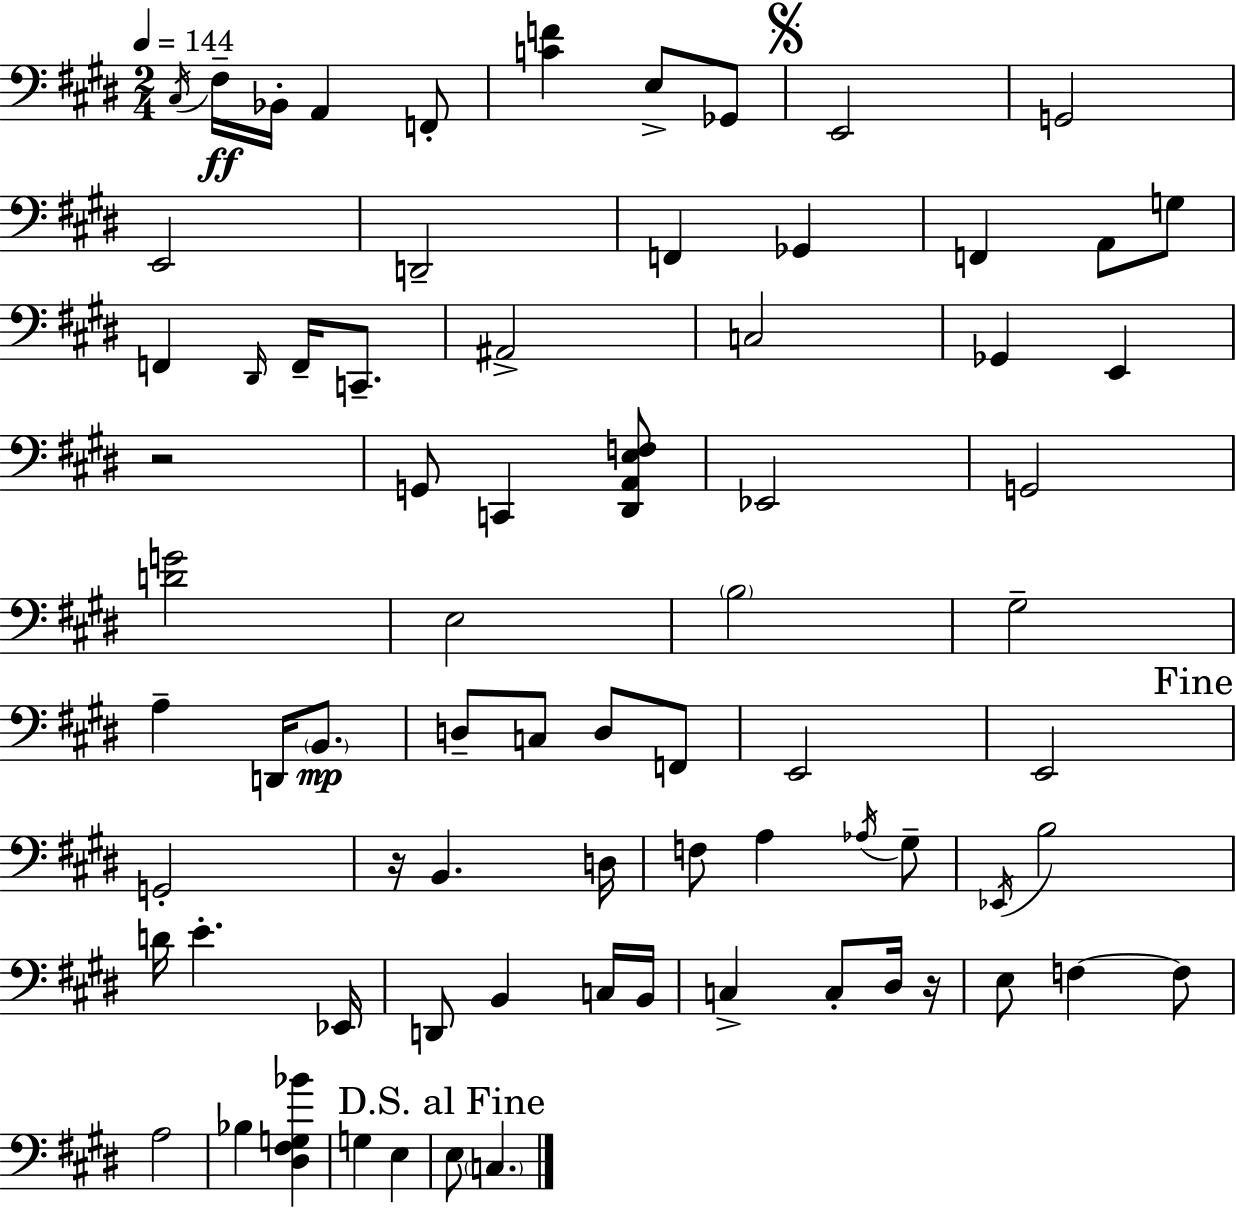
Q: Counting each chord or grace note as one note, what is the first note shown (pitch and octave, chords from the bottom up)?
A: C#3